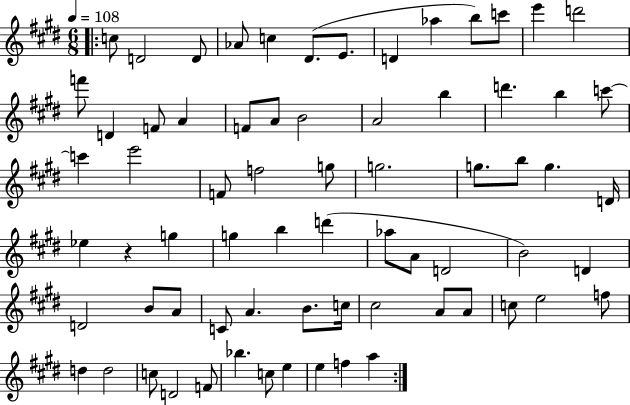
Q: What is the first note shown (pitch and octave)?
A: C5